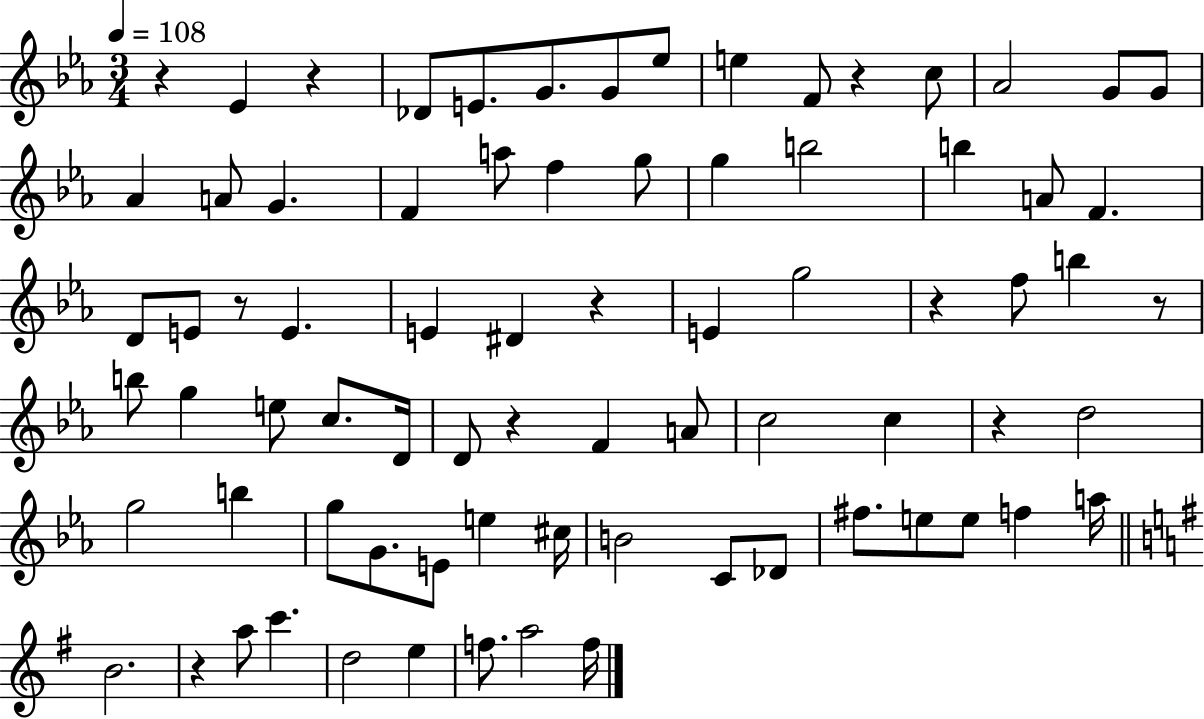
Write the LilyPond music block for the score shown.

{
  \clef treble
  \numericTimeSignature
  \time 3/4
  \key ees \major
  \tempo 4 = 108
  r4 ees'4 r4 | des'8 e'8. g'8. g'8 ees''8 | e''4 f'8 r4 c''8 | aes'2 g'8 g'8 | \break aes'4 a'8 g'4. | f'4 a''8 f''4 g''8 | g''4 b''2 | b''4 a'8 f'4. | \break d'8 e'8 r8 e'4. | e'4 dis'4 r4 | e'4 g''2 | r4 f''8 b''4 r8 | \break b''8 g''4 e''8 c''8. d'16 | d'8 r4 f'4 a'8 | c''2 c''4 | r4 d''2 | \break g''2 b''4 | g''8 g'8. e'8 e''4 cis''16 | b'2 c'8 des'8 | fis''8. e''8 e''8 f''4 a''16 | \break \bar "||" \break \key e \minor b'2. | r4 a''8 c'''4. | d''2 e''4 | f''8. a''2 f''16 | \break \bar "|."
}